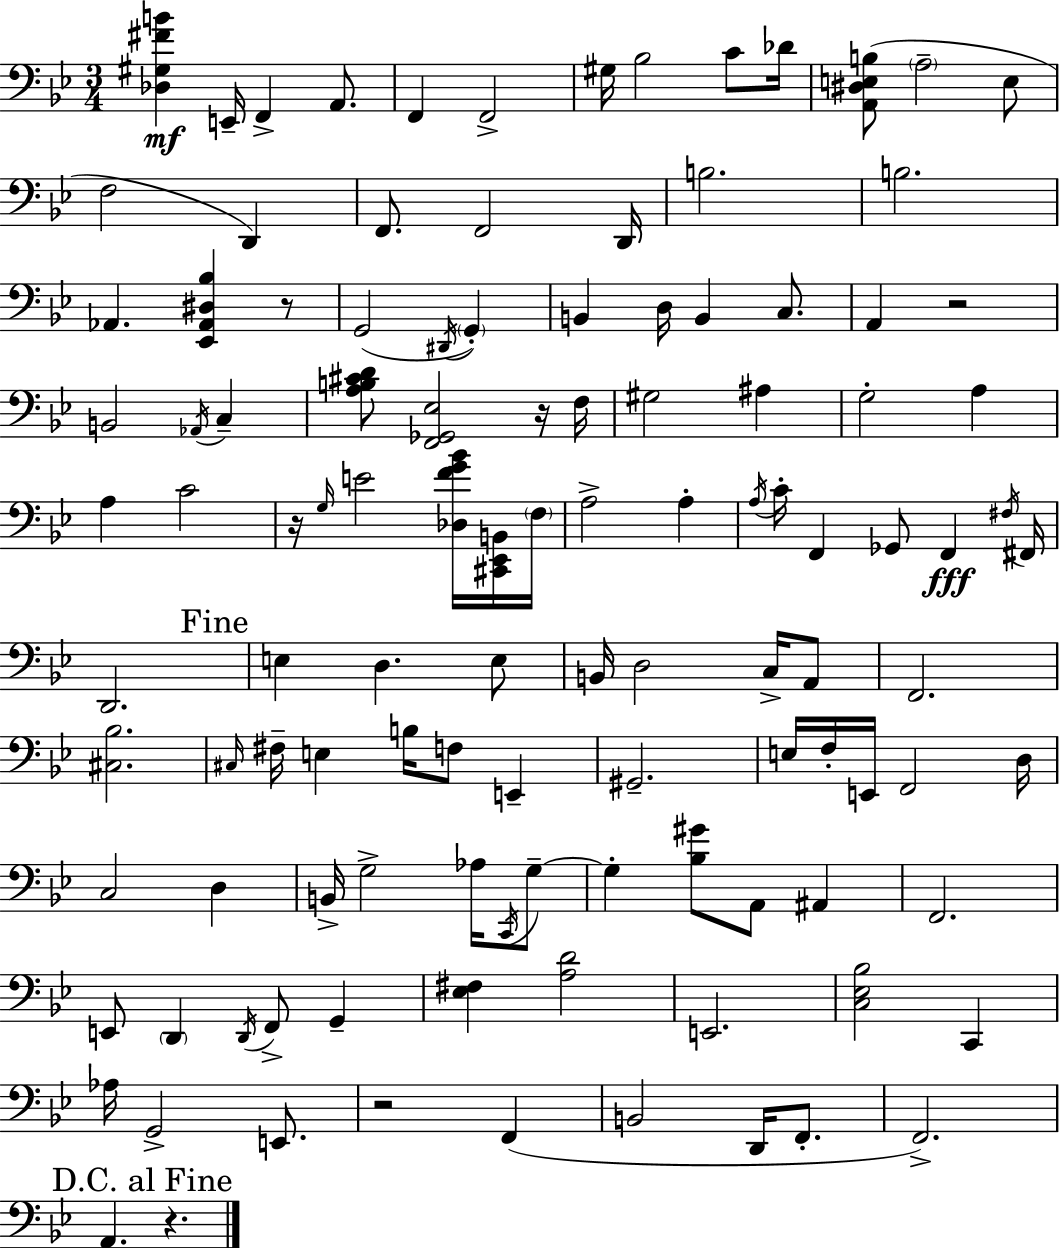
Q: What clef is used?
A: bass